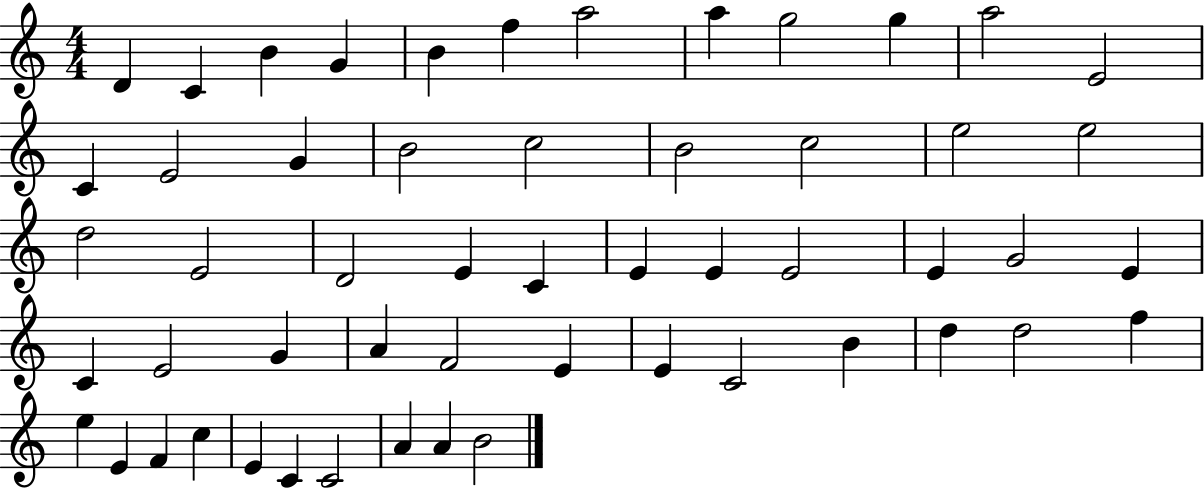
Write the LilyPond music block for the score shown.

{
  \clef treble
  \numericTimeSignature
  \time 4/4
  \key c \major
  d'4 c'4 b'4 g'4 | b'4 f''4 a''2 | a''4 g''2 g''4 | a''2 e'2 | \break c'4 e'2 g'4 | b'2 c''2 | b'2 c''2 | e''2 e''2 | \break d''2 e'2 | d'2 e'4 c'4 | e'4 e'4 e'2 | e'4 g'2 e'4 | \break c'4 e'2 g'4 | a'4 f'2 e'4 | e'4 c'2 b'4 | d''4 d''2 f''4 | \break e''4 e'4 f'4 c''4 | e'4 c'4 c'2 | a'4 a'4 b'2 | \bar "|."
}